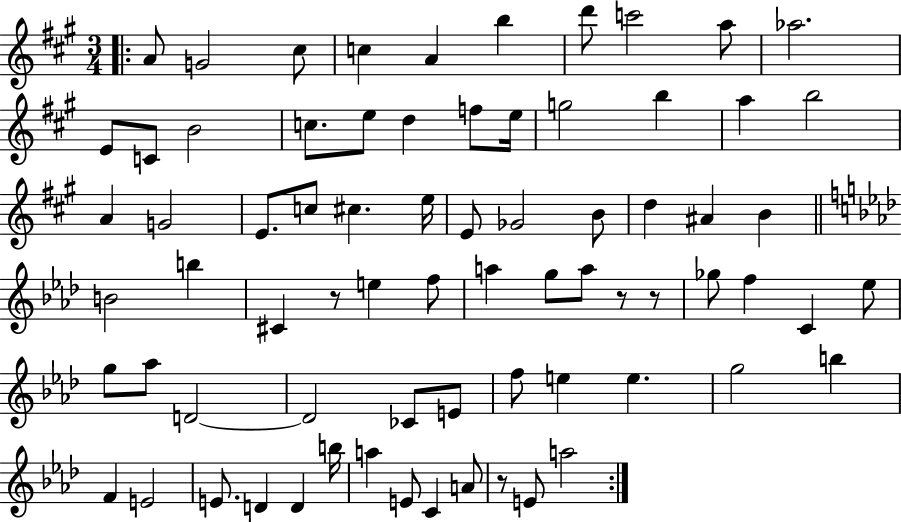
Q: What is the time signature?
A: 3/4